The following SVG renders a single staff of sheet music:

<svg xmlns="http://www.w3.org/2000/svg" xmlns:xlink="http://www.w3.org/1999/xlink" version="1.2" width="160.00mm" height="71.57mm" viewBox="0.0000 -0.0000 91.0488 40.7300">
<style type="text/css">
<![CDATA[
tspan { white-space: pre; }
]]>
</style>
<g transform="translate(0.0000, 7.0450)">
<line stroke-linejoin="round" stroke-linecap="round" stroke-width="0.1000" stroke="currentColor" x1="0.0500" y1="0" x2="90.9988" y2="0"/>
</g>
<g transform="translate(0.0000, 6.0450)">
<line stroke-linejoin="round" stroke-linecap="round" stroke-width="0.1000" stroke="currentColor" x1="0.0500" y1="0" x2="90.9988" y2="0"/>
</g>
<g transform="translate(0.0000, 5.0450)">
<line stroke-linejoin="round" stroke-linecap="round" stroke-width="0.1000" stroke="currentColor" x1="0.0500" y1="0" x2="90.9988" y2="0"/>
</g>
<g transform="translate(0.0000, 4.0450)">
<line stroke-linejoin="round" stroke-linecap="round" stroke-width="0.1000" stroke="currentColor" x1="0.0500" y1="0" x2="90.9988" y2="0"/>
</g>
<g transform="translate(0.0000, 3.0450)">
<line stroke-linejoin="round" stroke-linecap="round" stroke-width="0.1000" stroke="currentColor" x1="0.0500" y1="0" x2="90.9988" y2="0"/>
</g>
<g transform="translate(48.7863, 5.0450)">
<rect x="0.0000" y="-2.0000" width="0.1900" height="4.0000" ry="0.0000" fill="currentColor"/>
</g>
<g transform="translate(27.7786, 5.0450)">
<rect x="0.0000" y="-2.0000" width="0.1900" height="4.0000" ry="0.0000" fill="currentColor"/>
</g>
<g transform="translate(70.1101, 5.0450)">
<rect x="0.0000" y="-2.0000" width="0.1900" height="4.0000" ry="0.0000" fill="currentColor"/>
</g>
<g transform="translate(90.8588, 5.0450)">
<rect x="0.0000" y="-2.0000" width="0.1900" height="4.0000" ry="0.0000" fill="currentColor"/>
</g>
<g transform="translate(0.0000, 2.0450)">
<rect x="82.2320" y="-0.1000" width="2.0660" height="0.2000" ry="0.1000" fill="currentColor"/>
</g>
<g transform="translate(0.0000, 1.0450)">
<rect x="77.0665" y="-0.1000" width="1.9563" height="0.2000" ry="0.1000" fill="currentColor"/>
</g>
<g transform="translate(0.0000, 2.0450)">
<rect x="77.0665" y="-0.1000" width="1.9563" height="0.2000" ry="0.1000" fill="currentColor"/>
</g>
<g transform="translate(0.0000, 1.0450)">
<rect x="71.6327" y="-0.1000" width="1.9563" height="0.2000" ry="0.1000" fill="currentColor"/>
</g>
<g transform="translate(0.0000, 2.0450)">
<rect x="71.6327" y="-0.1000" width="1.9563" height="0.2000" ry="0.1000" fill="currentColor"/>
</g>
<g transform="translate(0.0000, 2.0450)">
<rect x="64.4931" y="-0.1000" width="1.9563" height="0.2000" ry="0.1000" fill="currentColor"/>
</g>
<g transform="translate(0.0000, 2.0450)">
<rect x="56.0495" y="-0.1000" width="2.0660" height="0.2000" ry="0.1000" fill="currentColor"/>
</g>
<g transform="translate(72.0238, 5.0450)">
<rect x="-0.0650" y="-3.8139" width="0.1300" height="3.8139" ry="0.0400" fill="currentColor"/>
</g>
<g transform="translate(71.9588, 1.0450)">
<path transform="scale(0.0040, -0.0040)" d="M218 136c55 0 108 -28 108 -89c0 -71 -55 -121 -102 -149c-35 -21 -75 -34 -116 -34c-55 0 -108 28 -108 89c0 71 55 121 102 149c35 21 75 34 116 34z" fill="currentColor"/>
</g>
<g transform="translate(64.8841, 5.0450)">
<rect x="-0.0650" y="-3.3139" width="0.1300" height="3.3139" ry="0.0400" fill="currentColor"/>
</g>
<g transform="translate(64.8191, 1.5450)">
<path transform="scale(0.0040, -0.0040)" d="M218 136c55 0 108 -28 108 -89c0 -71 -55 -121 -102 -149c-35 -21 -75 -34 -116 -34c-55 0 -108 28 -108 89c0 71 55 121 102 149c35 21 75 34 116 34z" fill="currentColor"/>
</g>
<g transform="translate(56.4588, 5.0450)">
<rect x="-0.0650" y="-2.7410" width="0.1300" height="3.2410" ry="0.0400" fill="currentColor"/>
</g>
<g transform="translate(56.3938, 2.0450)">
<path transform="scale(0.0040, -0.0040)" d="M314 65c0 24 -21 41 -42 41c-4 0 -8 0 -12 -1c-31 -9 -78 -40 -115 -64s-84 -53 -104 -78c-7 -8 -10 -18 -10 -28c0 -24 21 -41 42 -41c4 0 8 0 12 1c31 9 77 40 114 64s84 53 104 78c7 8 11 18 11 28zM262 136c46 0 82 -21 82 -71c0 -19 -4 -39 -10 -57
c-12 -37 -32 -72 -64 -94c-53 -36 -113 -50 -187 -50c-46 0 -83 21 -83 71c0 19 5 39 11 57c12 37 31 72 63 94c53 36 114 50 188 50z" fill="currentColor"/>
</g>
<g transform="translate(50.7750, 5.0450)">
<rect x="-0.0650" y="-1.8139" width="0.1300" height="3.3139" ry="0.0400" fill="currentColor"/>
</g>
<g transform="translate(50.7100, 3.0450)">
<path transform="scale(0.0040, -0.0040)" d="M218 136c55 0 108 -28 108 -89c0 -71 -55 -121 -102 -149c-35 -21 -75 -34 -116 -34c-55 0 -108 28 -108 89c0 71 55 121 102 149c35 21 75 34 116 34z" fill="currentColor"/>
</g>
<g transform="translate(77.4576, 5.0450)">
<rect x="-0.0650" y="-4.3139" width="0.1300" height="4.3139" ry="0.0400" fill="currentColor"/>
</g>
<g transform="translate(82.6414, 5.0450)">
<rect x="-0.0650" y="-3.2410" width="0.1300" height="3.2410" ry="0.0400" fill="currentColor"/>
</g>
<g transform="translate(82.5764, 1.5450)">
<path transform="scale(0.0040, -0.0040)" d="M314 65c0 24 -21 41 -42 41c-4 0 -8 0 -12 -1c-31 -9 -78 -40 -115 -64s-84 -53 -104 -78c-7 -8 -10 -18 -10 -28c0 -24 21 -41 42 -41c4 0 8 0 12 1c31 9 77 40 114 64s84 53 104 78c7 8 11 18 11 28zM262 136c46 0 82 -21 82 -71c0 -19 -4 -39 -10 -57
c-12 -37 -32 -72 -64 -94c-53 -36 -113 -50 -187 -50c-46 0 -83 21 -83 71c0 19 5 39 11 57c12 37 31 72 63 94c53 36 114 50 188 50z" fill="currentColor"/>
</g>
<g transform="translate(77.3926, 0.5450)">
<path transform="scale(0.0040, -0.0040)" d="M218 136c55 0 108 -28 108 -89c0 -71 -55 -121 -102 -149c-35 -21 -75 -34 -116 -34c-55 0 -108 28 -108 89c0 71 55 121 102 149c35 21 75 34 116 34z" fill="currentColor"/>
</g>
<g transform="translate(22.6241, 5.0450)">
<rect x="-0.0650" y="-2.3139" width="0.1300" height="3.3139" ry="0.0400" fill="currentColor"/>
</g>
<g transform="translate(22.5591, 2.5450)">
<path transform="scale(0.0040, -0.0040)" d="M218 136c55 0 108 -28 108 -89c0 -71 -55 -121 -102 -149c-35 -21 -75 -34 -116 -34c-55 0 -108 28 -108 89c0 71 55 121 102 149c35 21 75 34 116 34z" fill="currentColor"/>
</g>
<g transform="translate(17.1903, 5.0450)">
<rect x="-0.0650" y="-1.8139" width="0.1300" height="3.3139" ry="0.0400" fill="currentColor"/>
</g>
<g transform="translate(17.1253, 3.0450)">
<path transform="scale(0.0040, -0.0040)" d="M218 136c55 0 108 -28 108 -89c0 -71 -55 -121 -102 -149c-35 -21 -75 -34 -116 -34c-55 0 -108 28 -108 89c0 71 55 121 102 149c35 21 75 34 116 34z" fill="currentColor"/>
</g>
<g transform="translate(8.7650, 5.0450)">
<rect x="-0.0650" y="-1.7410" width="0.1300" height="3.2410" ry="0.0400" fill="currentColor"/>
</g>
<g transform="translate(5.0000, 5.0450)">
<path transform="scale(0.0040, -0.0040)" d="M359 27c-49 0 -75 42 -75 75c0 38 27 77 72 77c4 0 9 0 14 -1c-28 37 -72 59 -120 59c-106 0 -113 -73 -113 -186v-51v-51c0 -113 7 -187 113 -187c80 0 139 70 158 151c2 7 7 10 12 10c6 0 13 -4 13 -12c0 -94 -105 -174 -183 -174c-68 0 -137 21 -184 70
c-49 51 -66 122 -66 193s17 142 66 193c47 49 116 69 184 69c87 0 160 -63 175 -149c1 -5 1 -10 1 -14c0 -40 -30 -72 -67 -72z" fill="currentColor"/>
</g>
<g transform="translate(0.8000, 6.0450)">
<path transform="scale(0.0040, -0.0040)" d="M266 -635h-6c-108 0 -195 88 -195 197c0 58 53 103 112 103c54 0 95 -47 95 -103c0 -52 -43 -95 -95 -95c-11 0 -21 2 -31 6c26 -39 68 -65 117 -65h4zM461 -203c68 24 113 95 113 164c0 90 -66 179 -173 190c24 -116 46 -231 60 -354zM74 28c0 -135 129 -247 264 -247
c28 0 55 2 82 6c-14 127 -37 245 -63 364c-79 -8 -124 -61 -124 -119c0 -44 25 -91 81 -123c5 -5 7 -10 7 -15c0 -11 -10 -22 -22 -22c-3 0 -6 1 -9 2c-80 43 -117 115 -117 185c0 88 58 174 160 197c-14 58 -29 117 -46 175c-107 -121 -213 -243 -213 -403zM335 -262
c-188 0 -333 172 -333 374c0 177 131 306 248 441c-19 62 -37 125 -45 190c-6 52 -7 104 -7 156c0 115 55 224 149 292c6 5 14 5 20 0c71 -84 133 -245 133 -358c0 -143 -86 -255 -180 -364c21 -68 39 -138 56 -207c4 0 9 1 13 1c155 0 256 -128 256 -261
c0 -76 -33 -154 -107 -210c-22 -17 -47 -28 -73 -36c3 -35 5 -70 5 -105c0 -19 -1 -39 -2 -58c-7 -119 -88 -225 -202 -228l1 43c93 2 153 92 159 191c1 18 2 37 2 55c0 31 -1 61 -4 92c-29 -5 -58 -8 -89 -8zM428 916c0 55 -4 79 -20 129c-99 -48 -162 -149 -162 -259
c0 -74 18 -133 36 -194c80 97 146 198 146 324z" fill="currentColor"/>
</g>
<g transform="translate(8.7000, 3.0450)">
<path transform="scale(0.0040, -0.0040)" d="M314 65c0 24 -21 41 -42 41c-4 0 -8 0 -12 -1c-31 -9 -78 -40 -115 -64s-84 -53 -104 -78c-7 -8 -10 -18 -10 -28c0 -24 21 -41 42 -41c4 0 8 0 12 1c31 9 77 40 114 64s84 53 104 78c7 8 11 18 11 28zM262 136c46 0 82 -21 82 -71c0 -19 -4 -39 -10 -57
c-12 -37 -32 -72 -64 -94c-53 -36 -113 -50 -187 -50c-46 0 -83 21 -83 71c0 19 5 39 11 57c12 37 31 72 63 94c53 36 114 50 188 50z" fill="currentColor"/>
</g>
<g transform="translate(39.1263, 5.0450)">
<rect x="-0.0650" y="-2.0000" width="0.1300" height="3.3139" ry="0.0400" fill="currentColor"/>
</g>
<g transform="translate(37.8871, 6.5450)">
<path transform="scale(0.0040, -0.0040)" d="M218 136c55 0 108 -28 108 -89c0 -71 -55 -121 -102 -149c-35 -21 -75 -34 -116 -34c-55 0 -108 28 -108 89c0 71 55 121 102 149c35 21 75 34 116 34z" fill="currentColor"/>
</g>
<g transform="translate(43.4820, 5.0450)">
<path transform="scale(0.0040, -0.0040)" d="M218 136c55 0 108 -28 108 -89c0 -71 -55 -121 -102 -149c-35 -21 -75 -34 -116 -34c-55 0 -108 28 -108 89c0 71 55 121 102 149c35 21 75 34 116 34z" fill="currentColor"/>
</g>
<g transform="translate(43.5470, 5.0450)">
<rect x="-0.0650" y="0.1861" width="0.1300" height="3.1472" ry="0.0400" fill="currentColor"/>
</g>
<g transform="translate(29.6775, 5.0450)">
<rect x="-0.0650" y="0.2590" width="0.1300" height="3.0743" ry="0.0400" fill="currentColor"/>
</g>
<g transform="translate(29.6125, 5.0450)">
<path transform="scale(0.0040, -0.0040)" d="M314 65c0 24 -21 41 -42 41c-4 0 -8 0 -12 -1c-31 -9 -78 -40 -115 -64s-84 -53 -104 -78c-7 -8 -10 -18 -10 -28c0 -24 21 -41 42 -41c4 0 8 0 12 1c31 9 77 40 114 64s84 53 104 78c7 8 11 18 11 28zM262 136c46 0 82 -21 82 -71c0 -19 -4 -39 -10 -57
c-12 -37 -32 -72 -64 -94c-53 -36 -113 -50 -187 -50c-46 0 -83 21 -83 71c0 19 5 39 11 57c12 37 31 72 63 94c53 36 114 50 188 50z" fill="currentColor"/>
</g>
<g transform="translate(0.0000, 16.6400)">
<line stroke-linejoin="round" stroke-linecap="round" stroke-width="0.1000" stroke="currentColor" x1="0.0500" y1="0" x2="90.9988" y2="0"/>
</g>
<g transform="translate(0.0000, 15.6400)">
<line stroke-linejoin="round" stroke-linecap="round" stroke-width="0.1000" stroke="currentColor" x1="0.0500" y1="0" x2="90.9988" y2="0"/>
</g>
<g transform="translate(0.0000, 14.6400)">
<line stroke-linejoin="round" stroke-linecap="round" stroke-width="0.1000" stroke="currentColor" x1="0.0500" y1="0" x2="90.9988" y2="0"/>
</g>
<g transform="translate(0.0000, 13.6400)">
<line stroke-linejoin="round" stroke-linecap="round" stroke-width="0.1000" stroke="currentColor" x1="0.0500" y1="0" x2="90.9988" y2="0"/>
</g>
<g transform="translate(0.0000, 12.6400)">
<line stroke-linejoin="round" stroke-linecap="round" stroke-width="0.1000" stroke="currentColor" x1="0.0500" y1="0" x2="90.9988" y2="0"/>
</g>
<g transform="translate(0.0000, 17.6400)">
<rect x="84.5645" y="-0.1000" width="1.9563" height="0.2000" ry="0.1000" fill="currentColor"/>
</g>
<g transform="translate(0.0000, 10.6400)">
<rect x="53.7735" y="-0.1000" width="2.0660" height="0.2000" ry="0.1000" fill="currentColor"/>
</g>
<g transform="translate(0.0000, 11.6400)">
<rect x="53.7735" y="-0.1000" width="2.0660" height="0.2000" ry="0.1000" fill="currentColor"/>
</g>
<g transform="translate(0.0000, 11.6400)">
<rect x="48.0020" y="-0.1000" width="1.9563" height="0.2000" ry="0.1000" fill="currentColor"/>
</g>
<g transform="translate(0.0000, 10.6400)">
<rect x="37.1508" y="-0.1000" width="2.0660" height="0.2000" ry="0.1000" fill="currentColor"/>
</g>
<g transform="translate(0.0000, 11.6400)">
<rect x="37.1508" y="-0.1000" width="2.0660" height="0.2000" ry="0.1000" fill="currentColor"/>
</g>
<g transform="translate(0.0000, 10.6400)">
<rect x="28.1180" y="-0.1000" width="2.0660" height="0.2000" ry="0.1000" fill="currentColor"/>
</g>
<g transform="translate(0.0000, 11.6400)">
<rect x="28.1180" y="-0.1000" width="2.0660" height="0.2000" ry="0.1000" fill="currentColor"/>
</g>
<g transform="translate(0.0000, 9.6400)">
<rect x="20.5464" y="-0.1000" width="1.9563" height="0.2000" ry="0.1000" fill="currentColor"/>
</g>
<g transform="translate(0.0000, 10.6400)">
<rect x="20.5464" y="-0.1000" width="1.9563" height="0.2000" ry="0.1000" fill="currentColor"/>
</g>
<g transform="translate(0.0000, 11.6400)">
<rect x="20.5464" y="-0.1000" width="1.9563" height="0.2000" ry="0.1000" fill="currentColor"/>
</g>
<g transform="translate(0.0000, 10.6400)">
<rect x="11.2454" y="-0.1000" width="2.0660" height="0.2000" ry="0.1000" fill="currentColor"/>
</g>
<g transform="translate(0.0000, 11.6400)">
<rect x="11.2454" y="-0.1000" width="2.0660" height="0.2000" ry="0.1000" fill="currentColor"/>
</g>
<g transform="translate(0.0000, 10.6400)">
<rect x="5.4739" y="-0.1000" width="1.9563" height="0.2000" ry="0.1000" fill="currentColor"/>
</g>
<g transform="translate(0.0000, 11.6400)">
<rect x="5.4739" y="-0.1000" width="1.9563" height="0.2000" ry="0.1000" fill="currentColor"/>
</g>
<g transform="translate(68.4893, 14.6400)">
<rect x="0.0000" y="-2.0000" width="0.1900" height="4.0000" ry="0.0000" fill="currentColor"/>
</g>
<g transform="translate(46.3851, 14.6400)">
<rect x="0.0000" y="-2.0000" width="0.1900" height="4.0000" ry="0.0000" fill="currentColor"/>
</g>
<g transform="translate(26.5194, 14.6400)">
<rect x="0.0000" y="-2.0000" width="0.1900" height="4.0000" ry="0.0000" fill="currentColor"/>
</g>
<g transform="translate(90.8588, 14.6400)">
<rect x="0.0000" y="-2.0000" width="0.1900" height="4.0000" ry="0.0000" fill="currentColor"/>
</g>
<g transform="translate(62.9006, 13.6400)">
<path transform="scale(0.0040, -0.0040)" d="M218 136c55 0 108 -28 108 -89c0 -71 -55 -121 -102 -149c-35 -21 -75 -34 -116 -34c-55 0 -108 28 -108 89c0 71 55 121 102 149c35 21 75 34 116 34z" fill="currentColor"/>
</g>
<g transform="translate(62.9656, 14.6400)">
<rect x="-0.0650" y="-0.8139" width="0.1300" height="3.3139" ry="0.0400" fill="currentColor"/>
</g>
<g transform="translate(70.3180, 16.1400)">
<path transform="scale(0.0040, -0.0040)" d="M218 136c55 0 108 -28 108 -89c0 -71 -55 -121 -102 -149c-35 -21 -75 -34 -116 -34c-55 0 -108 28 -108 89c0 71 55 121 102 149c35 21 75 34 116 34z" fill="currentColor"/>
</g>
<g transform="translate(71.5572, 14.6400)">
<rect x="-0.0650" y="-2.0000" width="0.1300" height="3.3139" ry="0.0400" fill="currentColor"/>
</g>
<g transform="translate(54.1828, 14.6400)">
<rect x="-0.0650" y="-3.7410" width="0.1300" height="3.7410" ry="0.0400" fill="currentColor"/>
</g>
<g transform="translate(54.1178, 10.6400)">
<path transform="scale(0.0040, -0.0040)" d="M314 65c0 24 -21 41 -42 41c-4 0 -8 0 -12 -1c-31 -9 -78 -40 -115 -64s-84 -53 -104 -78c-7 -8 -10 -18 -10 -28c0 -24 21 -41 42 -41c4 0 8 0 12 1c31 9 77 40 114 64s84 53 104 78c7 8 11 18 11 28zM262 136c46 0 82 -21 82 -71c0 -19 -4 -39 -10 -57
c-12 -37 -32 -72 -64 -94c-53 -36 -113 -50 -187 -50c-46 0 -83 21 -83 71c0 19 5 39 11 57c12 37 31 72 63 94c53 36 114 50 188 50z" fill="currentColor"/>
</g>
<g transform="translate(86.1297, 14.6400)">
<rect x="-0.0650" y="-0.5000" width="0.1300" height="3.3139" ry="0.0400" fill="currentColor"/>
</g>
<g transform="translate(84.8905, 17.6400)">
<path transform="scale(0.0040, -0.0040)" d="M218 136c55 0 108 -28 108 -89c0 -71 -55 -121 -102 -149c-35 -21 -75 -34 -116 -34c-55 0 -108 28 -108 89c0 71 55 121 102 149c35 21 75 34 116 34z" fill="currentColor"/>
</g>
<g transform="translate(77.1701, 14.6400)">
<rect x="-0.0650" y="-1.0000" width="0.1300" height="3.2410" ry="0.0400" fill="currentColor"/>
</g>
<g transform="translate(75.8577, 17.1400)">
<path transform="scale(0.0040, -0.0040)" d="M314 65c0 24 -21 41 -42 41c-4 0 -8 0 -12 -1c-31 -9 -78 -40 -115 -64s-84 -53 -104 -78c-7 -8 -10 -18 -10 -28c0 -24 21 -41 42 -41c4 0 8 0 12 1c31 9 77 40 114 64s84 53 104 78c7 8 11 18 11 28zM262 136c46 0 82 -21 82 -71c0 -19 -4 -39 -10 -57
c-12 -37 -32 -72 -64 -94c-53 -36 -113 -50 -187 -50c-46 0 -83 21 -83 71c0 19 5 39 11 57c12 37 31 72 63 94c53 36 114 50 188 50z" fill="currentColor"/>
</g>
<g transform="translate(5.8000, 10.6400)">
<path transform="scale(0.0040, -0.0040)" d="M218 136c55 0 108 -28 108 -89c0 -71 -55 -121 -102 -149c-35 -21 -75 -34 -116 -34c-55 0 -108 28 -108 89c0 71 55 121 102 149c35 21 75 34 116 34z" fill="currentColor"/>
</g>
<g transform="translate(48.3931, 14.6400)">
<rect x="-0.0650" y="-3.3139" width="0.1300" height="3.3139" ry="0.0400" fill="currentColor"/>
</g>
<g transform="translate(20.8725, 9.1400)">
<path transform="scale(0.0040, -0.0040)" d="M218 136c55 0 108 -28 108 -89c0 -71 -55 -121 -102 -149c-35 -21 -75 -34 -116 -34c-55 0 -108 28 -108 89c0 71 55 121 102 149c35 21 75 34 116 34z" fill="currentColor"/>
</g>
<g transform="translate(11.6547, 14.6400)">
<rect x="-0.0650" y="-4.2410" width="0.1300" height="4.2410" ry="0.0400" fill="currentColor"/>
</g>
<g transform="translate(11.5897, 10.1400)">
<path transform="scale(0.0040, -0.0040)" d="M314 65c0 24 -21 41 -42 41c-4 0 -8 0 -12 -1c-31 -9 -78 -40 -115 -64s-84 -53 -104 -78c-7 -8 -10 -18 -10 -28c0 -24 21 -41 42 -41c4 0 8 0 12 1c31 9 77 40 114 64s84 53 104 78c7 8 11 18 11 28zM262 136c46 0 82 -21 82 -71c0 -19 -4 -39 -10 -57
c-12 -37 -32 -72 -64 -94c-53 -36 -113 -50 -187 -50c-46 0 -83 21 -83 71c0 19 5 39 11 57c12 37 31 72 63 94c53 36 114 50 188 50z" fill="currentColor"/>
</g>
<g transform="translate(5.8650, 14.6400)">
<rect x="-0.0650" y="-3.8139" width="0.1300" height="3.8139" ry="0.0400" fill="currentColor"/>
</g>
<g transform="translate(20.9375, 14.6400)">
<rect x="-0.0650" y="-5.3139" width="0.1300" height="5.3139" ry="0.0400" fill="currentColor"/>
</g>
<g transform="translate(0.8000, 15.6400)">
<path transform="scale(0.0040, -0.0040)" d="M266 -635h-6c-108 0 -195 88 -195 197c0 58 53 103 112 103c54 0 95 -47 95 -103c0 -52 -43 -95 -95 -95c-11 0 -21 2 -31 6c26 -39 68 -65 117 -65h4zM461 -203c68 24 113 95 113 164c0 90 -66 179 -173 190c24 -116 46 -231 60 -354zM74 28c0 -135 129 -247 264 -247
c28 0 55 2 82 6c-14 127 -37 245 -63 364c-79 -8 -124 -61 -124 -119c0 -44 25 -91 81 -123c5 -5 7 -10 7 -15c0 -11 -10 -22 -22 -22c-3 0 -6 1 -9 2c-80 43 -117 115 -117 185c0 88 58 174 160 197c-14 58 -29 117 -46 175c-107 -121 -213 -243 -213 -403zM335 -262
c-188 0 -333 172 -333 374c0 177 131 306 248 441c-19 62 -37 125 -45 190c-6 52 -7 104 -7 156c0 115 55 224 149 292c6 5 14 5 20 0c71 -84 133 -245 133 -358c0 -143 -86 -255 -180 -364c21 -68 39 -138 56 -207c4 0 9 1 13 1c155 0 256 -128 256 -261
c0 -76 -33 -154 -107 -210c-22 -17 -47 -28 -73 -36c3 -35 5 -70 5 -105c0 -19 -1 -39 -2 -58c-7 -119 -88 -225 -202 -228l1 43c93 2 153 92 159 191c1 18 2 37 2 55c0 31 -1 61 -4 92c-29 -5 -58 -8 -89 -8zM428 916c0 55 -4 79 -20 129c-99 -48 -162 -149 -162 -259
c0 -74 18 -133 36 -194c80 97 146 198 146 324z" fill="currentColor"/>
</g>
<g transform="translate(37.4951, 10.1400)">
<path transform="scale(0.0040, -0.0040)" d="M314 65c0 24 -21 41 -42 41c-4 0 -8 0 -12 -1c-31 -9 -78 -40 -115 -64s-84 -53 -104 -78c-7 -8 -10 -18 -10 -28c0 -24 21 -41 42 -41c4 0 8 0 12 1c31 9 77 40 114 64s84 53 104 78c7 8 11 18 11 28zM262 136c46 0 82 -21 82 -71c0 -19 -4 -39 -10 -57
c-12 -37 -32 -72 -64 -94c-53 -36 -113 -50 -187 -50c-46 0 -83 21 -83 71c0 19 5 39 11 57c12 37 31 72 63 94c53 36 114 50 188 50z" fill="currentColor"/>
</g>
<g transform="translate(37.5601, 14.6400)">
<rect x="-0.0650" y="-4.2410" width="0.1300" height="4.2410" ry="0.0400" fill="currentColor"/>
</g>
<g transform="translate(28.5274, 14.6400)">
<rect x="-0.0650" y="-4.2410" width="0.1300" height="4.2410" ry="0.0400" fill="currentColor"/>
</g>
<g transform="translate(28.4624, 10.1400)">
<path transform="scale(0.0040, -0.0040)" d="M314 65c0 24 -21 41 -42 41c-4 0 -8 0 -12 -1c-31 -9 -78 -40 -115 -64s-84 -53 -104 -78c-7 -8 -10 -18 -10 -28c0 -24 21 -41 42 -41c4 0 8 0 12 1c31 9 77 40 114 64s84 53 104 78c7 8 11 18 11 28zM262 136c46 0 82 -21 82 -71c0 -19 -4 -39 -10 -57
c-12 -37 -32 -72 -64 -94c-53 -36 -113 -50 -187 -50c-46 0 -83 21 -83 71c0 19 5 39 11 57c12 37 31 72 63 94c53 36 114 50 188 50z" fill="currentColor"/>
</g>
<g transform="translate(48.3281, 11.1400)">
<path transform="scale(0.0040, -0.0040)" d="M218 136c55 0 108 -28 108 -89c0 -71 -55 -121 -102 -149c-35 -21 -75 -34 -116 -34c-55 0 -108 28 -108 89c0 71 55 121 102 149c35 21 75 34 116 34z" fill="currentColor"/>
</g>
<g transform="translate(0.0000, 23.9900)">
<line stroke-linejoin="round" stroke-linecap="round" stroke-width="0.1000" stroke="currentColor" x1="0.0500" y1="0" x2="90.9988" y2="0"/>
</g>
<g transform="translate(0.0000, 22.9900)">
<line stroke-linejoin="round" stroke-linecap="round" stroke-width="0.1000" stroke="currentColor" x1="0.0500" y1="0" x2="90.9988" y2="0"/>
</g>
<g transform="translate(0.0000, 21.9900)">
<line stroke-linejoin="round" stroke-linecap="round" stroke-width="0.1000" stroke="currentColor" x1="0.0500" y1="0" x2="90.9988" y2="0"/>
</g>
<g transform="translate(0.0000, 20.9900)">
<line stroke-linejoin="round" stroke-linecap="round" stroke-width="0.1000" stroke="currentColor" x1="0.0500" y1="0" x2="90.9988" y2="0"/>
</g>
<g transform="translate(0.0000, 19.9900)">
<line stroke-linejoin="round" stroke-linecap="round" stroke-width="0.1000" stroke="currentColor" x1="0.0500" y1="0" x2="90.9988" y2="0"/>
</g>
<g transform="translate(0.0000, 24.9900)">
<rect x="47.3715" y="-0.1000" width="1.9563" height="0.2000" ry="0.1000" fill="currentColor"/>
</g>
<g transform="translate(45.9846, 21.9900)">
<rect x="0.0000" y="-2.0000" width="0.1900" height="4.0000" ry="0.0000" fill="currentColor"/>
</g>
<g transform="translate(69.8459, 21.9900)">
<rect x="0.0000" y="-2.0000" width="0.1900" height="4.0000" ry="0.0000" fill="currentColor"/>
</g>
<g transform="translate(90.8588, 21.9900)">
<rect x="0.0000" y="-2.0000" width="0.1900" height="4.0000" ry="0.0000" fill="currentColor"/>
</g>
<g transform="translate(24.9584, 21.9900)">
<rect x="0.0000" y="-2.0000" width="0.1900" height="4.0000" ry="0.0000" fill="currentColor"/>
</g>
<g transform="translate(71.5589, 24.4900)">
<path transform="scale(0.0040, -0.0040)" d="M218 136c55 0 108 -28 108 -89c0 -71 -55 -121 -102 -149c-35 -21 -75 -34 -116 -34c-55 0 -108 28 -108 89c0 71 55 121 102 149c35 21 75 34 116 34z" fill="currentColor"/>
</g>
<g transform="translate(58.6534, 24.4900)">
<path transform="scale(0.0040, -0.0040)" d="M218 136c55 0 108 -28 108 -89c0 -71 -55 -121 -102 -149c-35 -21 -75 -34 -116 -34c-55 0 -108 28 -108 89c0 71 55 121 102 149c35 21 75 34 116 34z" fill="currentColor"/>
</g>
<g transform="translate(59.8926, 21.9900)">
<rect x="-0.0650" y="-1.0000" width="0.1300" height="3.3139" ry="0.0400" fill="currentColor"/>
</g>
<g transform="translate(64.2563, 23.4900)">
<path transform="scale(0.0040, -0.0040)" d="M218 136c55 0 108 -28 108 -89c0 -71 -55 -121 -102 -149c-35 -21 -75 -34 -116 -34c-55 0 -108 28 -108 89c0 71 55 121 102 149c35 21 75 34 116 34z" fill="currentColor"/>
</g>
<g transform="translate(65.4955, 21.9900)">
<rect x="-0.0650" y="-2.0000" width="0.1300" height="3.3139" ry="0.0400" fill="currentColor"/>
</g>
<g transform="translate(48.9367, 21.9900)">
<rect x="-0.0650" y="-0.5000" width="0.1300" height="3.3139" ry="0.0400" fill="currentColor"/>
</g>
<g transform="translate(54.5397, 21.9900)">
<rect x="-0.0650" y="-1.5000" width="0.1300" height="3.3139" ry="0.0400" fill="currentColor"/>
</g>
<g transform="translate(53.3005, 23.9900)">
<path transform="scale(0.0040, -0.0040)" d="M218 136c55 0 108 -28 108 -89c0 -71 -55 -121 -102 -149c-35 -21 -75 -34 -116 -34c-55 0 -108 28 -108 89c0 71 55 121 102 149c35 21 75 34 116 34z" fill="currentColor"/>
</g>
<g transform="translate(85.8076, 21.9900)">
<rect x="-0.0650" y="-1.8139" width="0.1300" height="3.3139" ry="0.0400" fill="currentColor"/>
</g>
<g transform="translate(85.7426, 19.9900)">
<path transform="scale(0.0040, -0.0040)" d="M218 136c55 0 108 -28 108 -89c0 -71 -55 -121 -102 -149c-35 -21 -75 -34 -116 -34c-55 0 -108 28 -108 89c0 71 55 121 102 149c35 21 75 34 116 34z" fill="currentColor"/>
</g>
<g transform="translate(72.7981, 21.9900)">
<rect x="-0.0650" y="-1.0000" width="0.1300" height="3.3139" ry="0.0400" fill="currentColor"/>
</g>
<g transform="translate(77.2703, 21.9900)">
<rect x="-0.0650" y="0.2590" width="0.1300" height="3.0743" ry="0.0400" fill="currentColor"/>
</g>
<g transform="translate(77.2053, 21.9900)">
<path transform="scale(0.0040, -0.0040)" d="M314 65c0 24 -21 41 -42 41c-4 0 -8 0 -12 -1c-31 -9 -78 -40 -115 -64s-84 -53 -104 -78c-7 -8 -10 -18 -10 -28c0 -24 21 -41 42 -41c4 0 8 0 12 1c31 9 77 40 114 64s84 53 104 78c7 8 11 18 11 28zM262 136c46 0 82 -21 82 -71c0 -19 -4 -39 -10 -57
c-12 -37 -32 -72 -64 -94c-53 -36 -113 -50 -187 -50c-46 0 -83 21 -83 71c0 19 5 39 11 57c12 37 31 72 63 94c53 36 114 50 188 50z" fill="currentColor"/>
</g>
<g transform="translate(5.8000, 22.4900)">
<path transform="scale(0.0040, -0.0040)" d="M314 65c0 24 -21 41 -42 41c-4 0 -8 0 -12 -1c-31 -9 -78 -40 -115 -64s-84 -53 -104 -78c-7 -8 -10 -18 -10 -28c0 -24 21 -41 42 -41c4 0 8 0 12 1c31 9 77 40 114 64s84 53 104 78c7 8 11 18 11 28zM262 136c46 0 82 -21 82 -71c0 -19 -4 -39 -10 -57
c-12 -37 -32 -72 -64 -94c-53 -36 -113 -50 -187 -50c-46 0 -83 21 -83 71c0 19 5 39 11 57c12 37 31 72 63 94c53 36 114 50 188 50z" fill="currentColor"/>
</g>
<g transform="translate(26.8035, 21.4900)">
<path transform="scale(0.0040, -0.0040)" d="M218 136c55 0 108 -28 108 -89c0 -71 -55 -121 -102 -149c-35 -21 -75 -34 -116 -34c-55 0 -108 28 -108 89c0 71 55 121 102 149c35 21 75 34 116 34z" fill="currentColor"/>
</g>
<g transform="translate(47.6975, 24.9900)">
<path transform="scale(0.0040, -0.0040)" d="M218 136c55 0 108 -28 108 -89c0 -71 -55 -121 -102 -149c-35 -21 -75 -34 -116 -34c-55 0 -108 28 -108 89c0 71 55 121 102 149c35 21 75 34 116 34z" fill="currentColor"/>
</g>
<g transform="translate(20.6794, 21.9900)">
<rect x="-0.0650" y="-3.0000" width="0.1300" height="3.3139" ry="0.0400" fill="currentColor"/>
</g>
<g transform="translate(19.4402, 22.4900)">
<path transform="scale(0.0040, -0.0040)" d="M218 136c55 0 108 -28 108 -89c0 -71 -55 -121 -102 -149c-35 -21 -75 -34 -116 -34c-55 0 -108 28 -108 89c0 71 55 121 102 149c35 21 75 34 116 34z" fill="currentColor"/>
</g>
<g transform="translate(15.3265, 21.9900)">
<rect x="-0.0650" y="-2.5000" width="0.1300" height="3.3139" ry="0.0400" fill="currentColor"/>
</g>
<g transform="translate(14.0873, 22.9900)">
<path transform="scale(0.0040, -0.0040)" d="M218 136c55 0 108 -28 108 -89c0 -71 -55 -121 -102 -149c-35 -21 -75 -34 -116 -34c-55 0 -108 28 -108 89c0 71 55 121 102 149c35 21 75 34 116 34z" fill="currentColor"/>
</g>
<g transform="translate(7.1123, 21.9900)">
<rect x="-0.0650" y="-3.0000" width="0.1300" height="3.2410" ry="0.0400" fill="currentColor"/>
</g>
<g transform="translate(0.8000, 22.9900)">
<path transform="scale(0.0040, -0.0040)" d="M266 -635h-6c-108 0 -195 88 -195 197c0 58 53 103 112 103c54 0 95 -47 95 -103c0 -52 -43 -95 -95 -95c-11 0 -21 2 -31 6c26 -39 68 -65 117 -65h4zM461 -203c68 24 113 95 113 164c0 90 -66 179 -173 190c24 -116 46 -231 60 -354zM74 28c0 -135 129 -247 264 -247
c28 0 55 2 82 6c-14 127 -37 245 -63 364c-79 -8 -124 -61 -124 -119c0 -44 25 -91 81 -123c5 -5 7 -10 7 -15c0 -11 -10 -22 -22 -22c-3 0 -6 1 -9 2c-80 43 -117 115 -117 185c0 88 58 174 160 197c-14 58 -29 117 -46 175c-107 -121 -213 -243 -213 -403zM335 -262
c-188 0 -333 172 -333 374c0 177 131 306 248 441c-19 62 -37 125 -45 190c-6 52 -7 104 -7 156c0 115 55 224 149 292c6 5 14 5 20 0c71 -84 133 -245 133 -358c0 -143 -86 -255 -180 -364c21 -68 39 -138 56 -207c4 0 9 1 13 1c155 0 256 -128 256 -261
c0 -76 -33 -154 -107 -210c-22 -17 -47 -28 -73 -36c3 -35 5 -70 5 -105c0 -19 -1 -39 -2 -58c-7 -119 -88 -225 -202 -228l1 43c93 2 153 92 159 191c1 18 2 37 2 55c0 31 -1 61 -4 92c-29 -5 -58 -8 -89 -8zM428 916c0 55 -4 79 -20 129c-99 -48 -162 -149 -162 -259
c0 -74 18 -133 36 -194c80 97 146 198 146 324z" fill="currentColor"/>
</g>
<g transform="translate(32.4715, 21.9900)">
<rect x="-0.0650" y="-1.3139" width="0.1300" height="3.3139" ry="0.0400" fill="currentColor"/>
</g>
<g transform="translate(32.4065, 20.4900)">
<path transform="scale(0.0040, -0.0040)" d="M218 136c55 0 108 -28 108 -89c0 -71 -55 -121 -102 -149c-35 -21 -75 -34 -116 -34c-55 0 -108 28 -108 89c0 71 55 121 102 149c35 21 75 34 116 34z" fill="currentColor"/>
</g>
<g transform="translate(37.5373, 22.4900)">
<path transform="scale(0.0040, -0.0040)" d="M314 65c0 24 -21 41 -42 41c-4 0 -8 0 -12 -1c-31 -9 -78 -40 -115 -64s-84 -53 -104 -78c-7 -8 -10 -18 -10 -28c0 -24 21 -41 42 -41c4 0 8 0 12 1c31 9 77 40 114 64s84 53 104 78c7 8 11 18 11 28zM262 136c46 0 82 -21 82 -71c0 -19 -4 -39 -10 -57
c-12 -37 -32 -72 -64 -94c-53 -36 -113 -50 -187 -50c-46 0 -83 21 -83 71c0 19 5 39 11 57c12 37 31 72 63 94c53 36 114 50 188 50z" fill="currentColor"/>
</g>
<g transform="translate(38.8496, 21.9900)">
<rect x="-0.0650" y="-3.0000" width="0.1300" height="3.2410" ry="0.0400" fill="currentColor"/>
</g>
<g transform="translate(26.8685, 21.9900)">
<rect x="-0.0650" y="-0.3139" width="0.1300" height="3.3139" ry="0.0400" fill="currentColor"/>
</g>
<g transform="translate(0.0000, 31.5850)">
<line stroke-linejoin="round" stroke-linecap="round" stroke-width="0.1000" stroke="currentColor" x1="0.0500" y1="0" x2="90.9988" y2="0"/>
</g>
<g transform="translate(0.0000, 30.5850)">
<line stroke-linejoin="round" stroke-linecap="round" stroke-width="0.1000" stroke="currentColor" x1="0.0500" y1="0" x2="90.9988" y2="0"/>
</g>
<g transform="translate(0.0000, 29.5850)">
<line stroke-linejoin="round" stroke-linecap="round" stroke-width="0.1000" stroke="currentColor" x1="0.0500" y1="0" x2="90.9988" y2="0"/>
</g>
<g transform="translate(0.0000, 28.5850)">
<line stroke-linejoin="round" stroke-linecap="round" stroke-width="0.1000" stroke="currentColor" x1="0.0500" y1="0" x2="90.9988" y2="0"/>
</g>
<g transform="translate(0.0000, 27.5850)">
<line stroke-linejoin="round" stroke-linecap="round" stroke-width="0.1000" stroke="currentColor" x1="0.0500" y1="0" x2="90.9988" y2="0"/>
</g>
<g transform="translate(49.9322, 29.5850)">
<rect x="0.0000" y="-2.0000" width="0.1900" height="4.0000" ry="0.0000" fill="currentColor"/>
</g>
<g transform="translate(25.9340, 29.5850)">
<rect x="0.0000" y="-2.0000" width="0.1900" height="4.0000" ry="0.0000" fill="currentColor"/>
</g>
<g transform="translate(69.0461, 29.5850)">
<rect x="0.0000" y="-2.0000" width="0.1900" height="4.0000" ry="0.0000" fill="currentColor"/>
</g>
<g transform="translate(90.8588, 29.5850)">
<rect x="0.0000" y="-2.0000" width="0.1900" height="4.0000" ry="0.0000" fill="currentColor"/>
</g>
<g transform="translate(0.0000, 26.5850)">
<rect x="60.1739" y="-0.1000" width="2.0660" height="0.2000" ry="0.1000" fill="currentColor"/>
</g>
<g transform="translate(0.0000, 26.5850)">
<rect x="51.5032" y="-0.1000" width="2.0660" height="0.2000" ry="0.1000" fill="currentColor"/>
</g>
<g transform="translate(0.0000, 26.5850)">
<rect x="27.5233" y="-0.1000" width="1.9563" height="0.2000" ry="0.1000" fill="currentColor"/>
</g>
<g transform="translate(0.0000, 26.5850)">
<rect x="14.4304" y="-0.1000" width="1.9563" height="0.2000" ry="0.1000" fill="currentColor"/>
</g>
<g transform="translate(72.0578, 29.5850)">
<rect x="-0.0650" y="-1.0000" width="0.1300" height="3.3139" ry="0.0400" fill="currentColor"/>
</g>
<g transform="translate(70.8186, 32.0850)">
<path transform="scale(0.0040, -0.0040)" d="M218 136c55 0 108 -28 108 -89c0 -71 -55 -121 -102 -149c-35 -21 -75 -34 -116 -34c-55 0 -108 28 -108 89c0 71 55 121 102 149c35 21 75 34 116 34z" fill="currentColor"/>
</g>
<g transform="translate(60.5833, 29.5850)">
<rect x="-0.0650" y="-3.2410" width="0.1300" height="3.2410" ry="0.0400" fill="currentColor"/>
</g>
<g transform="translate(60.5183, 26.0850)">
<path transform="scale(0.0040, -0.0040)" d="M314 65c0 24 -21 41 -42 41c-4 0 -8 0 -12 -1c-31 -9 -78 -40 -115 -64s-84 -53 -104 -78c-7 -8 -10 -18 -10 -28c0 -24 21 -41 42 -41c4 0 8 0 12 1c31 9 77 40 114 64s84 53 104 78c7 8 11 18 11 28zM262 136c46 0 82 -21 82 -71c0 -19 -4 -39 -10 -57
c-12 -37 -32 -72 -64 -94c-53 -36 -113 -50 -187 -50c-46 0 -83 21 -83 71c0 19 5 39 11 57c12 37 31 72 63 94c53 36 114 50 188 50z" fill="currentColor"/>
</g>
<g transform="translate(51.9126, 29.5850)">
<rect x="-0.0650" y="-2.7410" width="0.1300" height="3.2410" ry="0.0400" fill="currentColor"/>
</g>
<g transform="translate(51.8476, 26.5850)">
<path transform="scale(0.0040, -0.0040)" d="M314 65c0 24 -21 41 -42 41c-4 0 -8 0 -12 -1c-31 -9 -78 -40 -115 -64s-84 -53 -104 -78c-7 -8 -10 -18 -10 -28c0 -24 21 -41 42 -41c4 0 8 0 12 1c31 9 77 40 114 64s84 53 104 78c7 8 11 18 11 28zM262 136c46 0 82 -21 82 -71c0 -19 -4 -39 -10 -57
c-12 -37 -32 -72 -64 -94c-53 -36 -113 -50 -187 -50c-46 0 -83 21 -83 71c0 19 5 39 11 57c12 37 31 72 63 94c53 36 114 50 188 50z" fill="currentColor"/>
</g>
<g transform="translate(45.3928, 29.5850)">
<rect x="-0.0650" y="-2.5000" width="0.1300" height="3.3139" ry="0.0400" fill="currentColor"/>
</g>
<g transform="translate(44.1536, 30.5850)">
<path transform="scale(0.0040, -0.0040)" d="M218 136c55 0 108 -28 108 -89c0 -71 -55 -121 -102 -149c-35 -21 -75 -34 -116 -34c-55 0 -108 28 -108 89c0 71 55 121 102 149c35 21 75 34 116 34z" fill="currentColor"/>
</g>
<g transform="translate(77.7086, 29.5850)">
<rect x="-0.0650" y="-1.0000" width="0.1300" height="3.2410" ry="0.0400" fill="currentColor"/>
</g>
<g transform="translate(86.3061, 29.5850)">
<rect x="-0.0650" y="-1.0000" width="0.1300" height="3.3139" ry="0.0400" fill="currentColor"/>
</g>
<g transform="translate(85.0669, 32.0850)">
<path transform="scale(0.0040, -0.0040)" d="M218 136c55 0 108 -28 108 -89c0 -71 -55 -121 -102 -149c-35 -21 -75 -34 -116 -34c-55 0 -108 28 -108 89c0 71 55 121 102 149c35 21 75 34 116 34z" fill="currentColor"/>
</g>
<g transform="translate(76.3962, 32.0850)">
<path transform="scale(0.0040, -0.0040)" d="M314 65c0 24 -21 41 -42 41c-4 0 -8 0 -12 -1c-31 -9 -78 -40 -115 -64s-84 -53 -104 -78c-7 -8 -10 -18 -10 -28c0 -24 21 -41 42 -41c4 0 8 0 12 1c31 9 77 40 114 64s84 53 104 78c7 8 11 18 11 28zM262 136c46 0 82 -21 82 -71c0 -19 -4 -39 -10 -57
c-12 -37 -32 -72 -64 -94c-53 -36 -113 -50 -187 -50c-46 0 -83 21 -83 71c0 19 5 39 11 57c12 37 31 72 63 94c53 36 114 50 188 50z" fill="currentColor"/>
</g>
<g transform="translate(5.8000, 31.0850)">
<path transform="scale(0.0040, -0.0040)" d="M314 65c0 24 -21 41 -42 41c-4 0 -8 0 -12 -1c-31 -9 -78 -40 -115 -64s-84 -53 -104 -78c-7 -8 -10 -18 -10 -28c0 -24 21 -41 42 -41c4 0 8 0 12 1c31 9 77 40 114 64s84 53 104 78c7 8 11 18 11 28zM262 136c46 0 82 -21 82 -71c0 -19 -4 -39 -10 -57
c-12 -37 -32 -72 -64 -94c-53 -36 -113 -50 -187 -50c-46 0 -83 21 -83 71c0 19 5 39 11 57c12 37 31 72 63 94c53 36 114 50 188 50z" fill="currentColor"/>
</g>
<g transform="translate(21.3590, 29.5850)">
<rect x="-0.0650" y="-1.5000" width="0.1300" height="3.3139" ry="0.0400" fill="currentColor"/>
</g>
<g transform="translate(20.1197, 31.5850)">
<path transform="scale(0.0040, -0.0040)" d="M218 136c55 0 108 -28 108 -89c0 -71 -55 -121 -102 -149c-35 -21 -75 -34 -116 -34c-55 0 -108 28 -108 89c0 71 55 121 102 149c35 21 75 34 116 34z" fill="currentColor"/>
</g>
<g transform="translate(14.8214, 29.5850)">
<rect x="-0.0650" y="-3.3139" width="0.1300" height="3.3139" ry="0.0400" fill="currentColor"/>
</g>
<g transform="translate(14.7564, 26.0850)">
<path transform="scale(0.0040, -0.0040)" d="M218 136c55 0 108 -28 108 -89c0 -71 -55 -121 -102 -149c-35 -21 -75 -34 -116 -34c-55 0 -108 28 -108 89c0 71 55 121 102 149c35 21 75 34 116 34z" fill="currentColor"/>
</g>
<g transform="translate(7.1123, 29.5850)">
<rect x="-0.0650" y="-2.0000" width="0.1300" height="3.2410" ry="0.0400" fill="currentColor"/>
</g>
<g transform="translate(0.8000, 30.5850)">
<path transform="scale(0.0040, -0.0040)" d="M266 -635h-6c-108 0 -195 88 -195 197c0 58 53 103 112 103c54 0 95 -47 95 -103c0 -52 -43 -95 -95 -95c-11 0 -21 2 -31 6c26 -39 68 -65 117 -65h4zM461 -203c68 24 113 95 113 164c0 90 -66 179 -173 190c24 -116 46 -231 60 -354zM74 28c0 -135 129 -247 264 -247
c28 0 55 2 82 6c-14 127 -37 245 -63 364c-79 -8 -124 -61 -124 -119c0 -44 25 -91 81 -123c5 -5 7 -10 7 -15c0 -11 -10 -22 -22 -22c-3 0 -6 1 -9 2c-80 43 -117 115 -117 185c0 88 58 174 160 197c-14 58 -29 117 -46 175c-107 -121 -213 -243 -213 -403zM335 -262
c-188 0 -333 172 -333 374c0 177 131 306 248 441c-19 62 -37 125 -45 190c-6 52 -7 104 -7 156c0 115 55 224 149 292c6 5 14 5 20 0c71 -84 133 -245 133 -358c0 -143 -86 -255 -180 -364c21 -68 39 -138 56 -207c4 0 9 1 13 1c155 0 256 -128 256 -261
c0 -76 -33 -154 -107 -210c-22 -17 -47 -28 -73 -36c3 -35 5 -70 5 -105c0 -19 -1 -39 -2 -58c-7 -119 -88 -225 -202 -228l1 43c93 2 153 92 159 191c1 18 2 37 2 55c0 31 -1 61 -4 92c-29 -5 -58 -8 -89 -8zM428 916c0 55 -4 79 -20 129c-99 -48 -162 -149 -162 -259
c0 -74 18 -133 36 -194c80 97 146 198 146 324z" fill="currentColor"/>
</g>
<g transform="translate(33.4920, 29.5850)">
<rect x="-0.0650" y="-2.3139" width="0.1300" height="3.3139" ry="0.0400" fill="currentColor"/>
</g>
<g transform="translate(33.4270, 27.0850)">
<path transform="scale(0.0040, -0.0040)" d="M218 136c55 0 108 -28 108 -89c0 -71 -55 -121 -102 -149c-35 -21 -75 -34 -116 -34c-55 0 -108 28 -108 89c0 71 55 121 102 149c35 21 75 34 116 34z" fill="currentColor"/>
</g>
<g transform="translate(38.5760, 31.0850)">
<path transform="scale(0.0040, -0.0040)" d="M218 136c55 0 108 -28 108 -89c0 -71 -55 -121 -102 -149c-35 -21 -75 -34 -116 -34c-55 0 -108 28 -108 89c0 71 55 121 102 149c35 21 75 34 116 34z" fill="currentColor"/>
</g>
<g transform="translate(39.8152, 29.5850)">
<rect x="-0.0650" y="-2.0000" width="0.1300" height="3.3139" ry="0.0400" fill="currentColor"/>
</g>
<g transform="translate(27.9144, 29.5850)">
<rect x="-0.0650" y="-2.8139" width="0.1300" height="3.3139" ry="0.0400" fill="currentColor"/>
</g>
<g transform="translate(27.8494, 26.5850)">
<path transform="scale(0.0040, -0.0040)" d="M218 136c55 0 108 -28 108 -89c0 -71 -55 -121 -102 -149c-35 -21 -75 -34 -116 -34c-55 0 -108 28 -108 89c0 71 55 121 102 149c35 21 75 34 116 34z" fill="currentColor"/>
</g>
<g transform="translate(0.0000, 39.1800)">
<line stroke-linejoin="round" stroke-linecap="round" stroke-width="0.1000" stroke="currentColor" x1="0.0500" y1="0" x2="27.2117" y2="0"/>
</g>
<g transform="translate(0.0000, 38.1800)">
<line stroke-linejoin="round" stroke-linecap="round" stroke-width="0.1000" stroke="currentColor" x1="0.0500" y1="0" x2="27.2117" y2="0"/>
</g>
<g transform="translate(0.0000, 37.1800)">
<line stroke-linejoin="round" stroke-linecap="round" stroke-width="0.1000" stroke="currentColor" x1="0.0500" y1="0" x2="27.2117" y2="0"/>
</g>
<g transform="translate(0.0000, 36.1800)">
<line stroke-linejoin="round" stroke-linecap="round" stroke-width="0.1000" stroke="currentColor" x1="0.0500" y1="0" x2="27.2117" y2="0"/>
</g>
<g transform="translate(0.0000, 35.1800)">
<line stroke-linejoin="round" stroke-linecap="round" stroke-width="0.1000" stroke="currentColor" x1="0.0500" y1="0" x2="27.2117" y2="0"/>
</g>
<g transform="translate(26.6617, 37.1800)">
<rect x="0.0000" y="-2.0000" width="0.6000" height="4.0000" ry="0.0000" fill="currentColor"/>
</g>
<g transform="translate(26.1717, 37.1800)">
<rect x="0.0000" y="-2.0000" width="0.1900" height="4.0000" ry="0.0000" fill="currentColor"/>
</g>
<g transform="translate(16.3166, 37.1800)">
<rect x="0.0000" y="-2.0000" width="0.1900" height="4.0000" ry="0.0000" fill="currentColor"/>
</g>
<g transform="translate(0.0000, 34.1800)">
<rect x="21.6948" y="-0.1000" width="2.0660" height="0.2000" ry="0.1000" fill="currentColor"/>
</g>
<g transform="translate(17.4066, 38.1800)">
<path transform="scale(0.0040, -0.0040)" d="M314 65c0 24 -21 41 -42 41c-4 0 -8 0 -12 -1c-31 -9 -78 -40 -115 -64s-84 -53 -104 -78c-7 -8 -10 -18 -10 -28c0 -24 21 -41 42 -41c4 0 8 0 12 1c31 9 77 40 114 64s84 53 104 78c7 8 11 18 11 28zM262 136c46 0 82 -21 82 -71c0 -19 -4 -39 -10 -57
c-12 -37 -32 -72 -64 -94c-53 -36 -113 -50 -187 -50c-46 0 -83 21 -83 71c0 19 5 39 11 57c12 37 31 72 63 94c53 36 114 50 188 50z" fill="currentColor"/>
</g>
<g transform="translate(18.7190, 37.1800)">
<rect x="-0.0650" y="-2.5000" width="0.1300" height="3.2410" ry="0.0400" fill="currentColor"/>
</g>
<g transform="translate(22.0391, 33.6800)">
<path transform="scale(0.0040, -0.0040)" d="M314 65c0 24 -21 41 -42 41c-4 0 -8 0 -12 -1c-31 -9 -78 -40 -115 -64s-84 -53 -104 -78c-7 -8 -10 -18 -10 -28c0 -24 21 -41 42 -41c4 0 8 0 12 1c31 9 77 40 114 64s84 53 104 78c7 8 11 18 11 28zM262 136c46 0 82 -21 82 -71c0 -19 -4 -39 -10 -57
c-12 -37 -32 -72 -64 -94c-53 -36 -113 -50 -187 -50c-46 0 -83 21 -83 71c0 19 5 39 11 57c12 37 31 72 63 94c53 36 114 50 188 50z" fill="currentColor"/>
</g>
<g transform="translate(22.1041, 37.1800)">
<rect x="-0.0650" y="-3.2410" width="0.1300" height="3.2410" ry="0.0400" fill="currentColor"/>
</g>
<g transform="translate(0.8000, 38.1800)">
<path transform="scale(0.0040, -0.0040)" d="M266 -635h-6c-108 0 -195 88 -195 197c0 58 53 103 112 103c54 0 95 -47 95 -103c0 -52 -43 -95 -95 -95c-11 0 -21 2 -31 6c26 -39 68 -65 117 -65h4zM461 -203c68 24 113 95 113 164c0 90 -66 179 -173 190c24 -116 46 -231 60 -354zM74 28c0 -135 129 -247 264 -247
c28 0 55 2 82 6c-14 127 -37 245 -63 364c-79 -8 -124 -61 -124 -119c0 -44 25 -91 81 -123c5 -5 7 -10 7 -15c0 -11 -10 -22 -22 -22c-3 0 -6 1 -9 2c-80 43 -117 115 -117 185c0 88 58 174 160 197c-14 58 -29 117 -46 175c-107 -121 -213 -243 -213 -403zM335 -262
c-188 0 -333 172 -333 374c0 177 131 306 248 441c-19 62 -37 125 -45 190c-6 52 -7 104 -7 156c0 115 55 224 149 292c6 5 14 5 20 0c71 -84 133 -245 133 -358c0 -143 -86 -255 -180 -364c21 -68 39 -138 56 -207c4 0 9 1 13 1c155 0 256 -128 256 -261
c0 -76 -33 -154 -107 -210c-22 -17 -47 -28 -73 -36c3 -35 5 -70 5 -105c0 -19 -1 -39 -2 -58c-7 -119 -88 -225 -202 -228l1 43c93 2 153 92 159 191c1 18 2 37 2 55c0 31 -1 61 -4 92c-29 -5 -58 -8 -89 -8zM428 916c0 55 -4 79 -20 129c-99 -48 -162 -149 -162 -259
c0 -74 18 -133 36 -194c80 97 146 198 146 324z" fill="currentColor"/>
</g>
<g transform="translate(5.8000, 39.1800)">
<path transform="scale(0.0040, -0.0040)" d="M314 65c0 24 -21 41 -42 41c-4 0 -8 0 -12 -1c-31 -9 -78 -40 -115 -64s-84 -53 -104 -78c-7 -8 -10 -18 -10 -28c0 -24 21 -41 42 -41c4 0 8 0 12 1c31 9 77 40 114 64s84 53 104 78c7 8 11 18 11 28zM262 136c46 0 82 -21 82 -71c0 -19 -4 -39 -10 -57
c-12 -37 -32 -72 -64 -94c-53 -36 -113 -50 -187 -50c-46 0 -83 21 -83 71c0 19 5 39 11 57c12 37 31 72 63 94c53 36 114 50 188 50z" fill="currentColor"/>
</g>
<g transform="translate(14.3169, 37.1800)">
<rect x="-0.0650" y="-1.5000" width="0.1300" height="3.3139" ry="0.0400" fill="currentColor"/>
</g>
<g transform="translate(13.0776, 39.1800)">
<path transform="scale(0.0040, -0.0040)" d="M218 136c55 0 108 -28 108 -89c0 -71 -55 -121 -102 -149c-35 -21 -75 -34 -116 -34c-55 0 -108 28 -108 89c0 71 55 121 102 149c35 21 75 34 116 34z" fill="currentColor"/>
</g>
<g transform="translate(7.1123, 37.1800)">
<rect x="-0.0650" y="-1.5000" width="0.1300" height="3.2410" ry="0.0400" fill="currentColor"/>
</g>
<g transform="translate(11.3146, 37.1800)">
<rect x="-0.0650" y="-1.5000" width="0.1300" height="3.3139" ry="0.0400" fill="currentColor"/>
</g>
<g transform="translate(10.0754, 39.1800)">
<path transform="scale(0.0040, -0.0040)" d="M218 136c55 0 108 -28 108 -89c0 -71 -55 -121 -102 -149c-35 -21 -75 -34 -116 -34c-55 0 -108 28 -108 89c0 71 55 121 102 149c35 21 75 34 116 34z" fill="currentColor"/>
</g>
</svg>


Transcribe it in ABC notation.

X:1
T:
M:C
L:1/8
K:C
f4 f2 g2 | B4 F2 B2 | f2 a4 b2 | c'2 d'2 b4 |
c'2 d'4 f'2 | d'4 d'4 | b2 c'4 d2 | F2 D4 C2 |
A4 G2 A2 | c2 e2 A4 | C2 E2 D2 F2 | D2 B4 f2 |
F4 b2 E2 | a2 g2 F2 G2 | a4 b4 | D2 D4 D2 |
E4 E2 E2 | G4 b4 |]